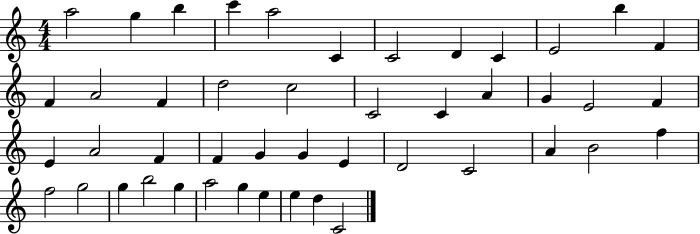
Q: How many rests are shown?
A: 0